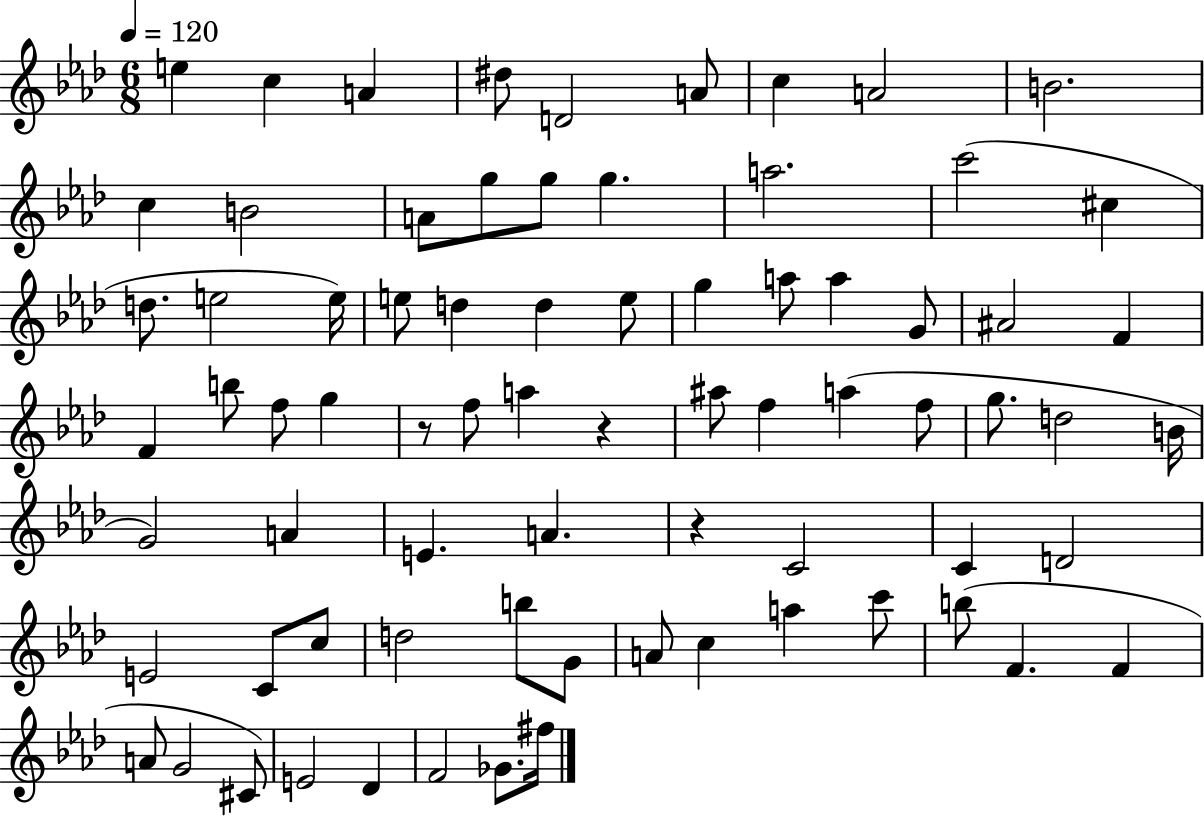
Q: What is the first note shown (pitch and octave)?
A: E5